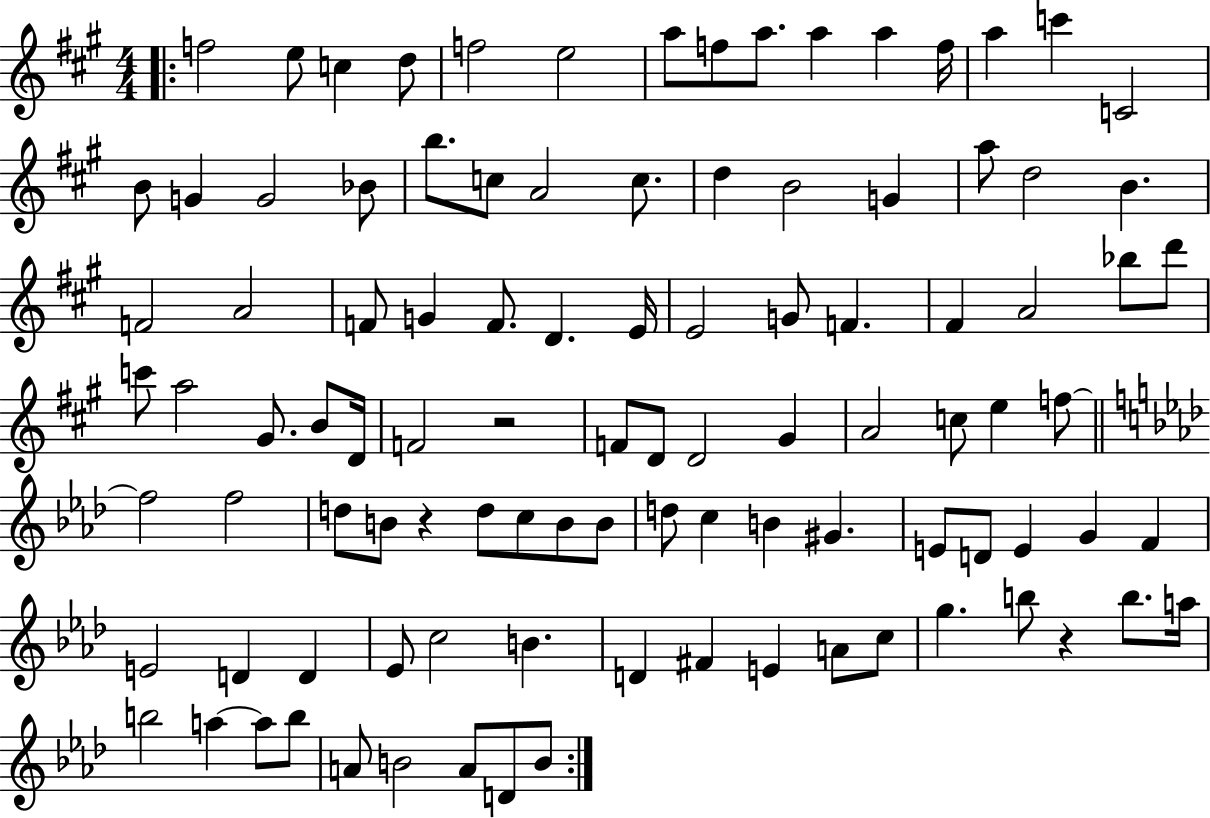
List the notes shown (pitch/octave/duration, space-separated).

F5/h E5/e C5/q D5/e F5/h E5/h A5/e F5/e A5/e. A5/q A5/q F5/s A5/q C6/q C4/h B4/e G4/q G4/h Bb4/e B5/e. C5/e A4/h C5/e. D5/q B4/h G4/q A5/e D5/h B4/q. F4/h A4/h F4/e G4/q F4/e. D4/q. E4/s E4/h G4/e F4/q. F#4/q A4/h Bb5/e D6/e C6/e A5/h G#4/e. B4/e D4/s F4/h R/h F4/e D4/e D4/h G#4/q A4/h C5/e E5/q F5/e F5/h F5/h D5/e B4/e R/q D5/e C5/e B4/e B4/e D5/e C5/q B4/q G#4/q. E4/e D4/e E4/q G4/q F4/q E4/h D4/q D4/q Eb4/e C5/h B4/q. D4/q F#4/q E4/q A4/e C5/e G5/q. B5/e R/q B5/e. A5/s B5/h A5/q A5/e B5/e A4/e B4/h A4/e D4/e B4/e